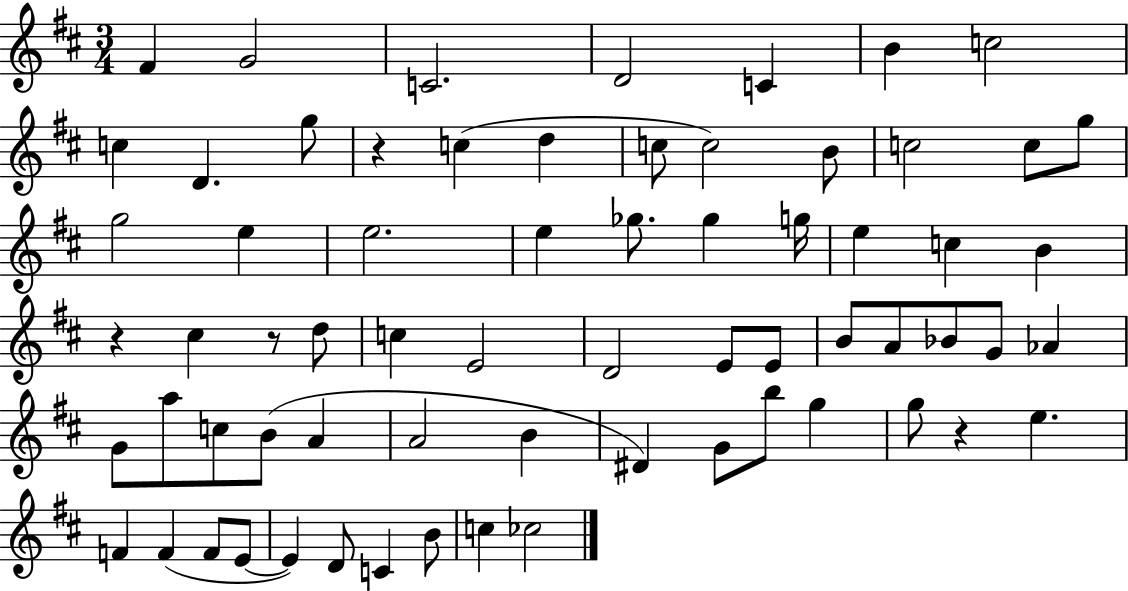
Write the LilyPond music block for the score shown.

{
  \clef treble
  \numericTimeSignature
  \time 3/4
  \key d \major
  fis'4 g'2 | c'2. | d'2 c'4 | b'4 c''2 | \break c''4 d'4. g''8 | r4 c''4( d''4 | c''8 c''2) b'8 | c''2 c''8 g''8 | \break g''2 e''4 | e''2. | e''4 ges''8. ges''4 g''16 | e''4 c''4 b'4 | \break r4 cis''4 r8 d''8 | c''4 e'2 | d'2 e'8 e'8 | b'8 a'8 bes'8 g'8 aes'4 | \break g'8 a''8 c''8 b'8( a'4 | a'2 b'4 | dis'4) g'8 b''8 g''4 | g''8 r4 e''4. | \break f'4 f'4( f'8 e'8~ | e'4) d'8 c'4 b'8 | c''4 ces''2 | \bar "|."
}